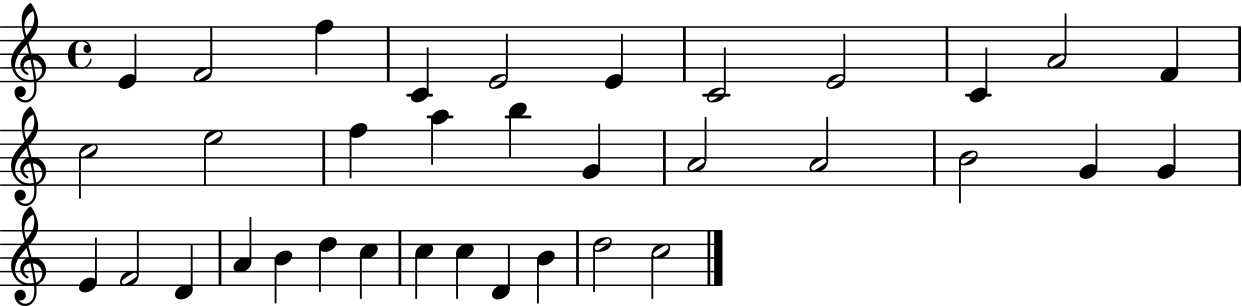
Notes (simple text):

E4/q F4/h F5/q C4/q E4/h E4/q C4/h E4/h C4/q A4/h F4/q C5/h E5/h F5/q A5/q B5/q G4/q A4/h A4/h B4/h G4/q G4/q E4/q F4/h D4/q A4/q B4/q D5/q C5/q C5/q C5/q D4/q B4/q D5/h C5/h